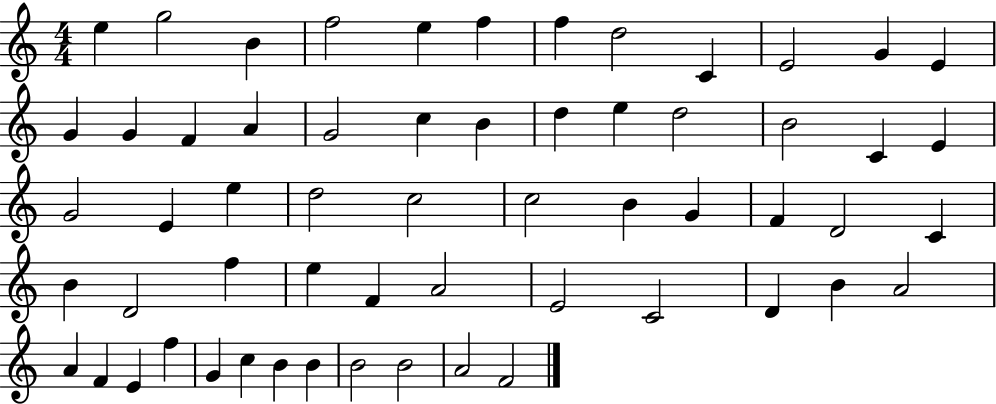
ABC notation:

X:1
T:
M:4/4
L:1/8
K:C
e2 g4 B2 | f4 e2 f2 | f2 d4 C2 | E4 G2 E2 |
G2 G2 F2 A2 | G4 c2 B2 | d2 e2 d4 | B4 C2 E2 |
G4 E2 e2 | d4 c4 | c4 B2 G2 | F2 D4 C2 |
B2 D4 f2 | e2 F2 A4 | E4 C4 | D2 B2 A4 |
A2 F2 E2 f2 | G2 c2 B2 B2 | B4 B4 | A4 F4 |]